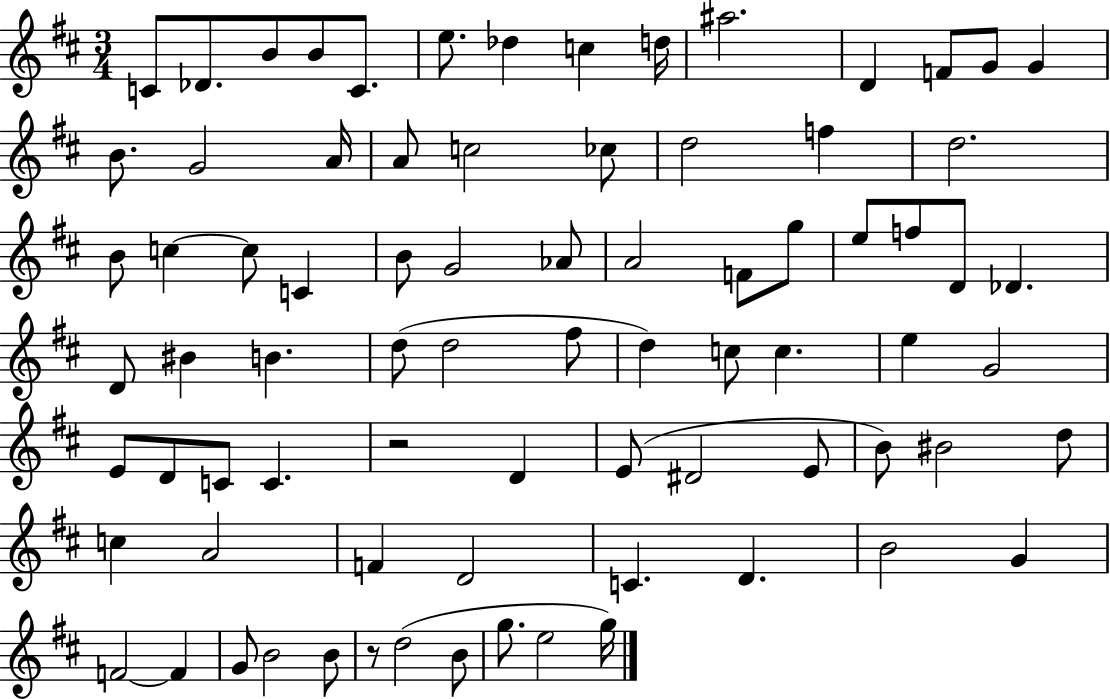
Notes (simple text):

C4/e Db4/e. B4/e B4/e C4/e. E5/e. Db5/q C5/q D5/s A#5/h. D4/q F4/e G4/e G4/q B4/e. G4/h A4/s A4/e C5/h Cb5/e D5/h F5/q D5/h. B4/e C5/q C5/e C4/q B4/e G4/h Ab4/e A4/h F4/e G5/e E5/e F5/e D4/e Db4/q. D4/e B#4/q B4/q. D5/e D5/h F#5/e D5/q C5/e C5/q. E5/q G4/h E4/e D4/e C4/e C4/q. R/h D4/q E4/e D#4/h E4/e B4/e B#4/h D5/e C5/q A4/h F4/q D4/h C4/q. D4/q. B4/h G4/q F4/h F4/q G4/e B4/h B4/e R/e D5/h B4/e G5/e. E5/h G5/s